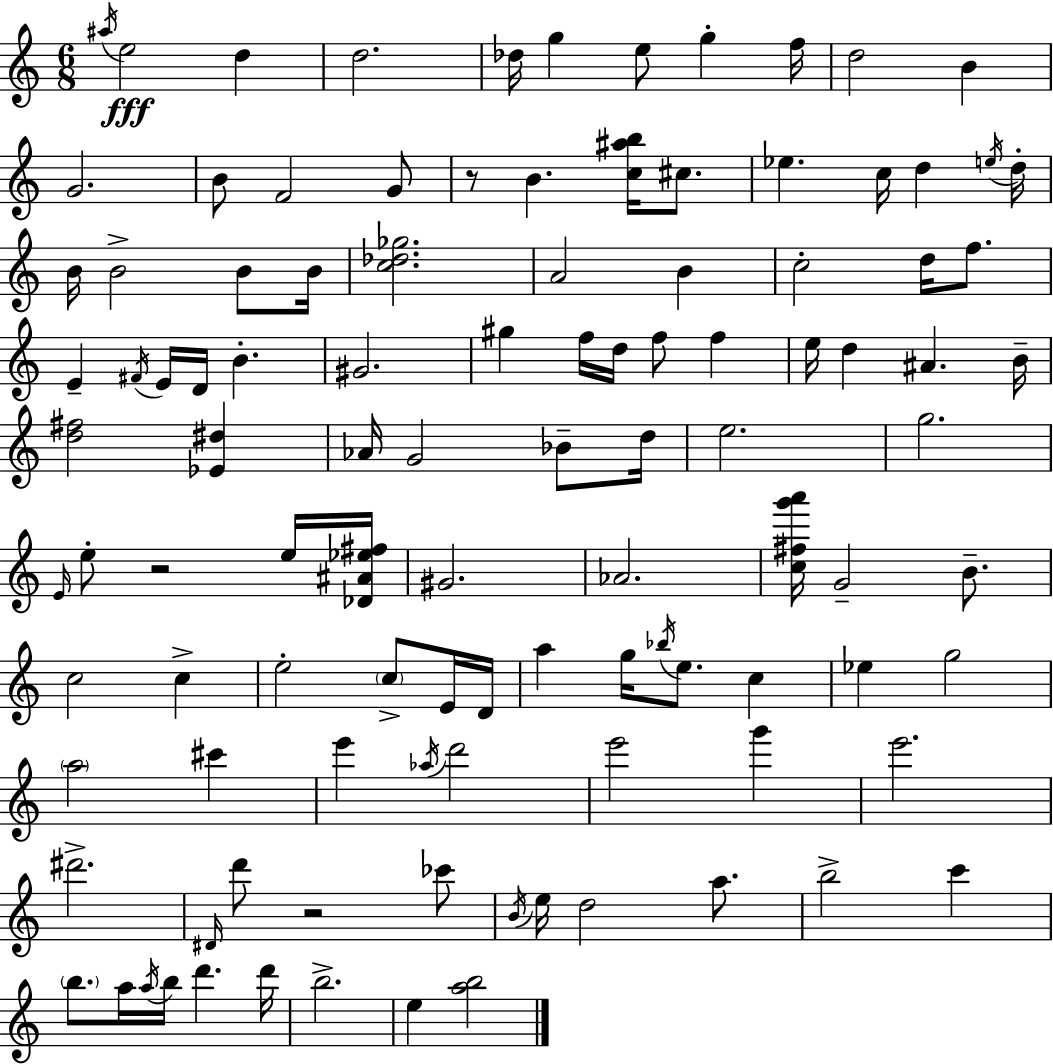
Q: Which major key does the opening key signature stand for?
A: C major